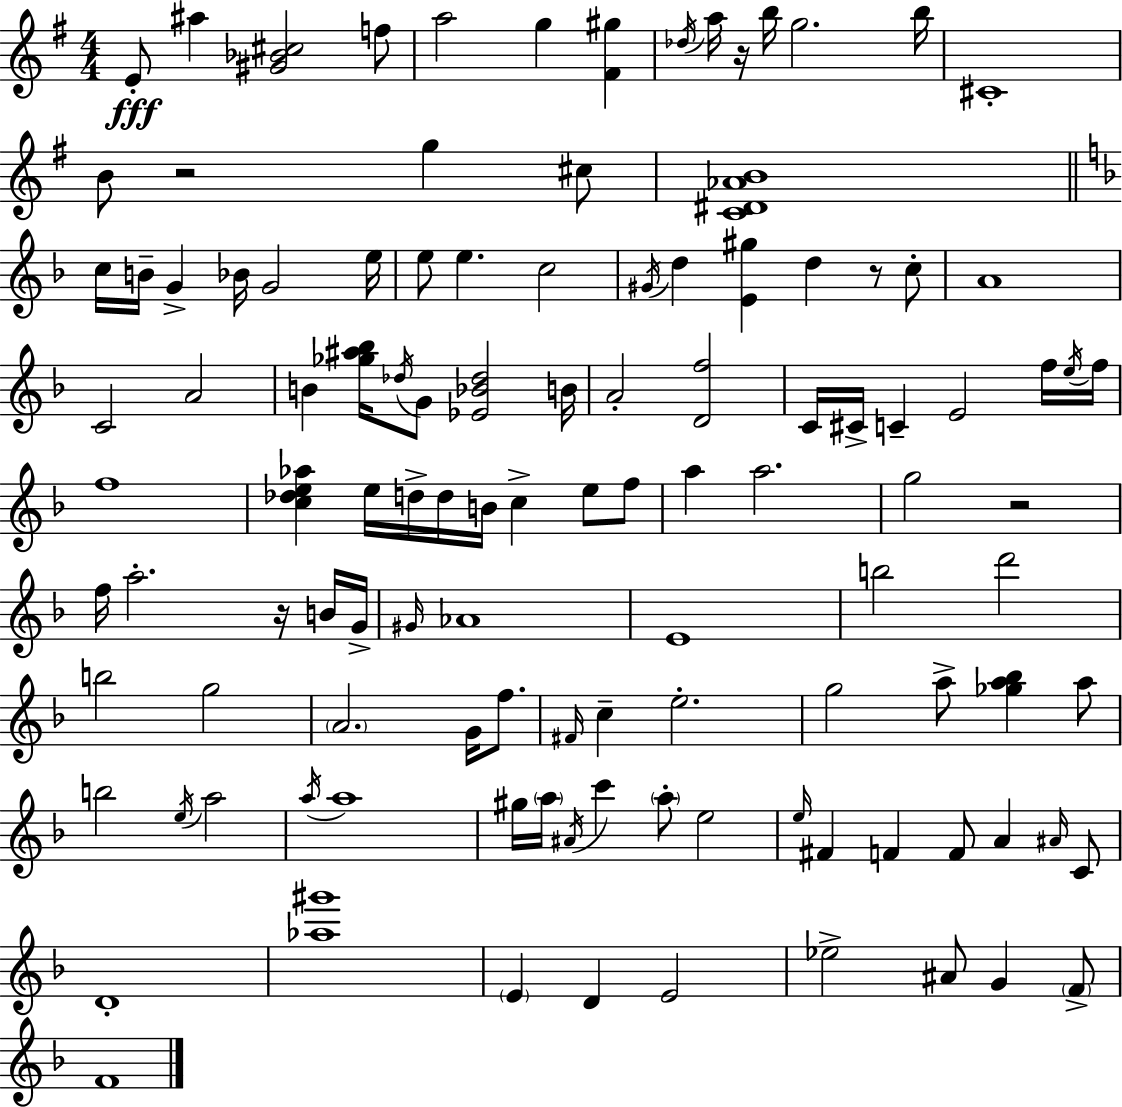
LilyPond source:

{
  \clef treble
  \numericTimeSignature
  \time 4/4
  \key e \minor
  e'8-.\fff ais''4 <gis' bes' cis''>2 f''8 | a''2 g''4 <fis' gis''>4 | \acciaccatura { des''16 } a''16 r16 b''16 g''2. b''16 | cis'1-. | \break b'8 r2 g''4 cis''8 | <c' dis' aes' b'>1 | \bar "||" \break \key f \major c''16 b'16-- g'4-> bes'16 g'2 e''16 | e''8 e''4. c''2 | \acciaccatura { gis'16 } d''4 <e' gis''>4 d''4 r8 c''8-. | a'1 | \break c'2 a'2 | b'4 <ges'' ais'' bes''>16 \acciaccatura { des''16 } g'8 <ees' bes' des''>2 b'16 | a'2-. <d' f''>2 | c'16 cis'16-> c'4-- e'2 f''16 \acciaccatura { e''16 } f''16 | \break f''1 | <c'' des'' e'' aes''>4 e''16 d''16-> d''16 b'16 c''4-> e''8 f''8 | a''4 a''2. | g''2 r2 | \break f''16 a''2.-. r16 b'16 g'16-> | \grace { gis'16 } aes'1 | e'1 | b''2 d'''2 | \break b''2 g''2 | \parenthesize a'2. g'16 f''8. | \grace { fis'16 } c''4-- e''2.-. | g''2 a''8-> <ges'' a'' bes''>4 a''8 | \break b''2 \acciaccatura { e''16 } a''2 | \acciaccatura { a''16 } a''1 | gis''16 \parenthesize a''16 \acciaccatura { ais'16 } c'''4 \parenthesize a''8-. e''2 | \grace { e''16 } fis'4 f'4 f'8 a'4 \grace { ais'16 } c'8 | \break d'1-. | <aes'' gis'''>1 | \parenthesize e'4 d'4 e'2 | ees''2-> ais'8 g'4 \parenthesize f'8-> | \break f'1 | \bar "|."
}